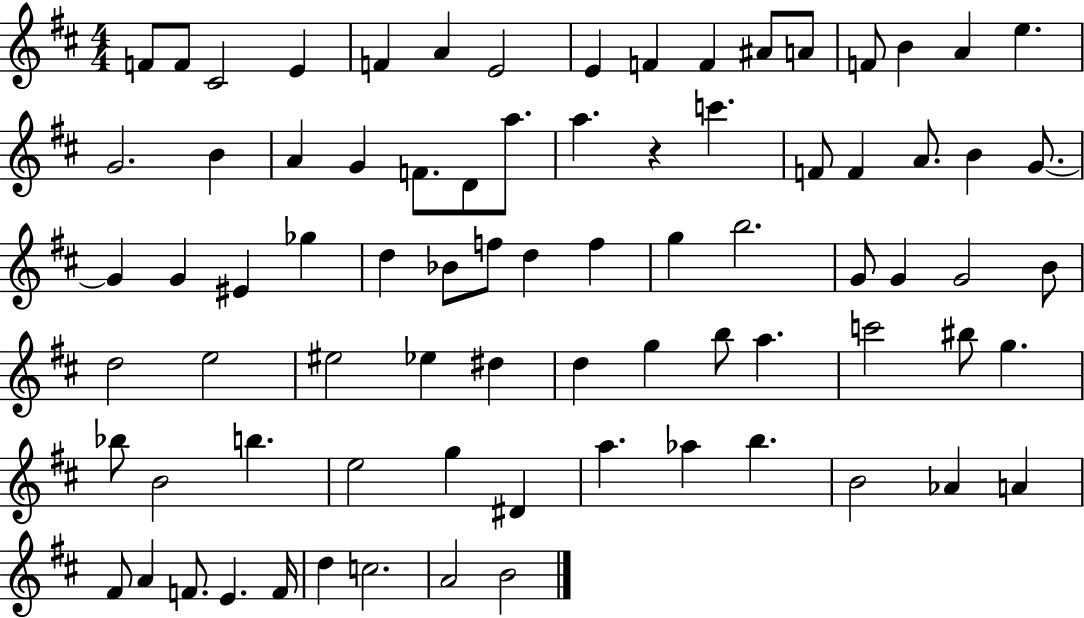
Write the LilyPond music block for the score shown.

{
  \clef treble
  \numericTimeSignature
  \time 4/4
  \key d \major
  f'8 f'8 cis'2 e'4 | f'4 a'4 e'2 | e'4 f'4 f'4 ais'8 a'8 | f'8 b'4 a'4 e''4. | \break g'2. b'4 | a'4 g'4 f'8. d'8 a''8. | a''4. r4 c'''4. | f'8 f'4 a'8. b'4 g'8.~ | \break g'4 g'4 eis'4 ges''4 | d''4 bes'8 f''8 d''4 f''4 | g''4 b''2. | g'8 g'4 g'2 b'8 | \break d''2 e''2 | eis''2 ees''4 dis''4 | d''4 g''4 b''8 a''4. | c'''2 bis''8 g''4. | \break bes''8 b'2 b''4. | e''2 g''4 dis'4 | a''4. aes''4 b''4. | b'2 aes'4 a'4 | \break fis'8 a'4 f'8. e'4. f'16 | d''4 c''2. | a'2 b'2 | \bar "|."
}